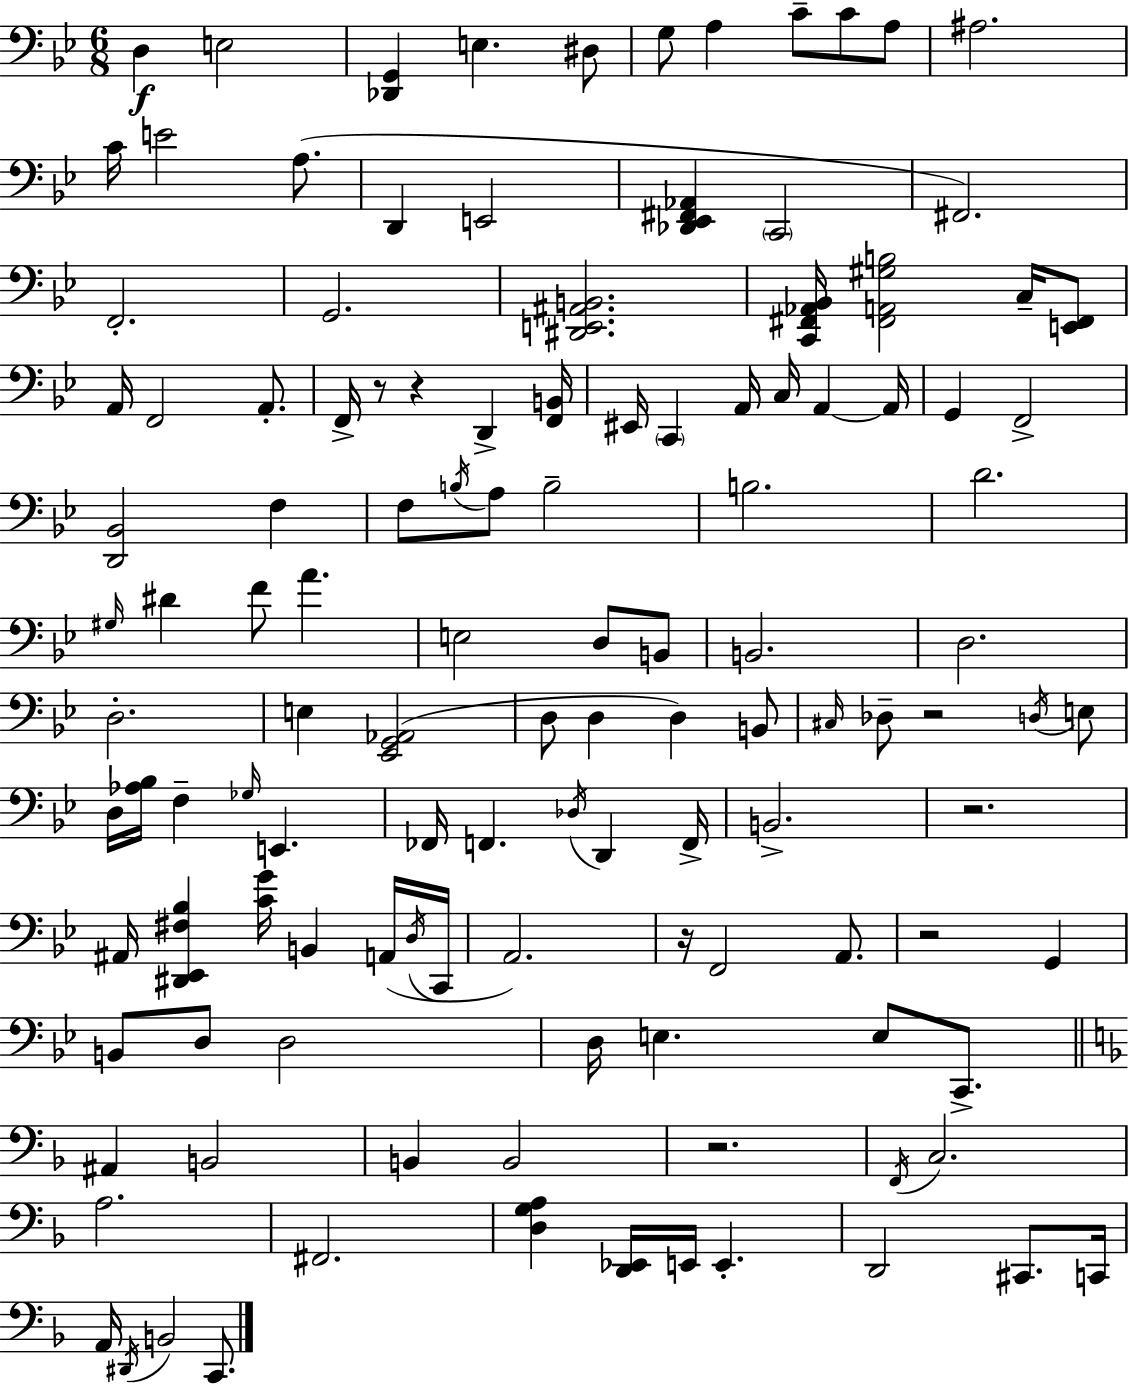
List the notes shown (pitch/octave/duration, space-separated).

D3/q E3/h [Db2,G2]/q E3/q. D#3/e G3/e A3/q C4/e C4/e A3/e A#3/h. C4/s E4/h A3/e. D2/q E2/h [Db2,Eb2,F#2,Ab2]/q C2/h F#2/h. F2/h. G2/h. [D#2,E2,A#2,B2]/h. [C2,F#2,Ab2,Bb2]/s [F#2,A2,G#3,B3]/h C3/s [E2,F#2]/e A2/s F2/h A2/e. F2/s R/e R/q D2/q [F2,B2]/s E#2/s C2/q A2/s C3/s A2/q A2/s G2/q F2/h [D2,Bb2]/h F3/q F3/e {B3/s} A3/e B3/h B3/h. D4/h. {G#3/s} D#4/q F4/e A4/q. E3/h D3/e B2/e B2/h. D3/h. D3/h. E3/q [Eb2,G2,Ab2]/h D3/e D3/q D3/q B2/e {C#3/s} Db3/e R/h {D3/s} E3/e D3/s [Ab3,Bb3]/s F3/q {Gb3/s} E2/q. Fb2/s F2/q. {Db3/s} D2/q F2/s B2/h. R/h. A#2/s [D#2,Eb2,F#3,Bb3]/q [C4,G4]/s B2/q A2/s {D3/s} C2/s A2/h. R/s F2/h A2/e. R/h G2/q B2/e D3/e D3/h D3/s E3/q. E3/e C2/e. A#2/q B2/h B2/q B2/h R/h. {F2/s} C3/h. A3/h. F#2/h. [D3,G3,A3]/q [D2,Eb2]/s E2/s E2/q. D2/h C#2/e. C2/s A2/s {D#2/s} B2/h C2/e.